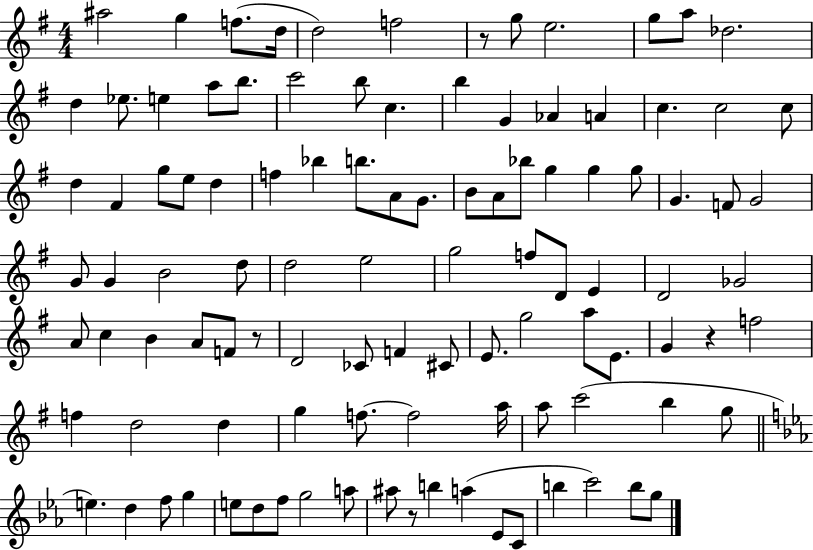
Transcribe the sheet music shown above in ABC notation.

X:1
T:
M:4/4
L:1/8
K:G
^a4 g2 (=f3/2 d/2 | d4) =f4 | z g e6 | g a _d6 |
d2 _e3/2 =e2 a b3/2 | c'4 b c3 | b2 G2 _A2 =A2 | c3 c4 c |
d2 F2 g e d2 | =f2 _b2 =b3/2 A G3/2 | B A _b g2 g2 g | G3 =F G4 |
G G2 B4 d | d4 e4 | g4 =f D E2 | D4 _G4 |
A c2 B2 A =F z | D4 _C =F2 ^C | E3/2 g4 a E3/2 | G2 z2 =f4 |
=f2 d4 d2 | g2 =f3/2- =f4 a/2 | a (c'4 b2 g ||
K:Eb
=e3) d2 f g2 | =e d f g4 =a | ^a z =b2 (=a2 E C | =b2 c'4) =b g |]